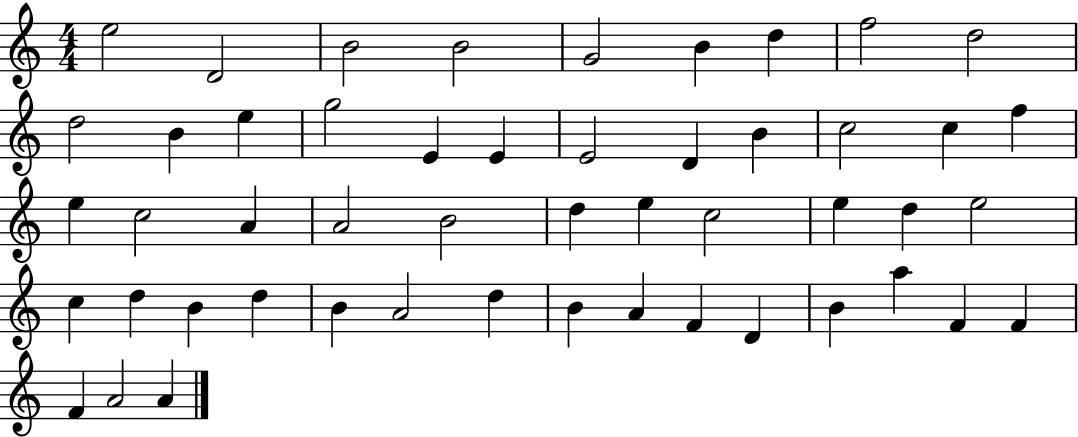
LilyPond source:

{
  \clef treble
  \numericTimeSignature
  \time 4/4
  \key c \major
  e''2 d'2 | b'2 b'2 | g'2 b'4 d''4 | f''2 d''2 | \break d''2 b'4 e''4 | g''2 e'4 e'4 | e'2 d'4 b'4 | c''2 c''4 f''4 | \break e''4 c''2 a'4 | a'2 b'2 | d''4 e''4 c''2 | e''4 d''4 e''2 | \break c''4 d''4 b'4 d''4 | b'4 a'2 d''4 | b'4 a'4 f'4 d'4 | b'4 a''4 f'4 f'4 | \break f'4 a'2 a'4 | \bar "|."
}